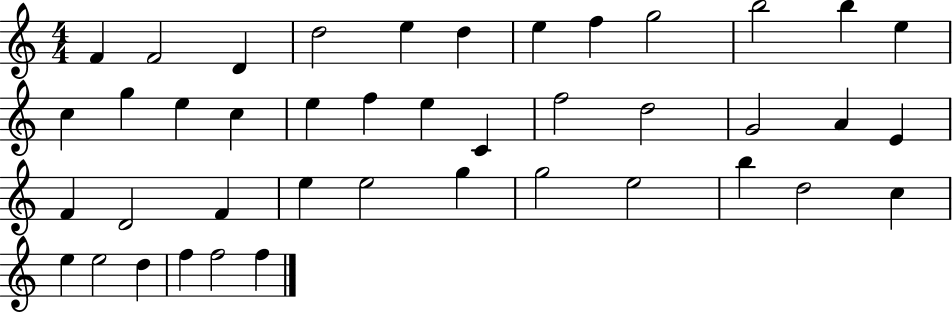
X:1
T:
M:4/4
L:1/8
K:C
F2 F4 D2 | d4 e2 d2 | e2 f2 g4 | b4 b2 e2 |
c2 g2 e2 c2 | e2 f2 e2 C2 | f4 d4 | G4 A2 E2 |
F2 D4 F2 | e2 e4 g2 | g4 e4 | b2 d4 c2 |
e2 e4 d2 | f2 f4 f2 |]